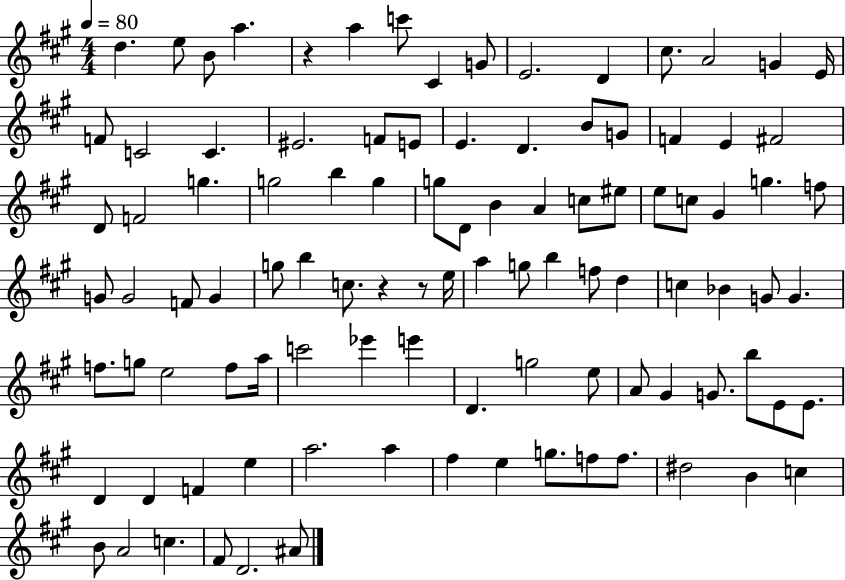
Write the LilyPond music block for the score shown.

{
  \clef treble
  \numericTimeSignature
  \time 4/4
  \key a \major
  \tempo 4 = 80
  d''4. e''8 b'8 a''4. | r4 a''4 c'''8 cis'4 g'8 | e'2. d'4 | cis''8. a'2 g'4 e'16 | \break f'8 c'2 c'4. | eis'2. f'8 e'8 | e'4. d'4. b'8 g'8 | f'4 e'4 fis'2 | \break d'8 f'2 g''4. | g''2 b''4 g''4 | g''8 d'8 b'4 a'4 c''8 eis''8 | e''8 c''8 gis'4 g''4. f''8 | \break g'8 g'2 f'8 g'4 | g''8 b''4 c''8. r4 r8 e''16 | a''4 g''8 b''4 f''8 d''4 | c''4 bes'4 g'8 g'4. | \break f''8. g''8 e''2 f''8 a''16 | c'''2 ees'''4 e'''4 | d'4. g''2 e''8 | a'8 gis'4 g'8. b''8 e'8 e'8. | \break d'4 d'4 f'4 e''4 | a''2. a''4 | fis''4 e''4 g''8. f''8 f''8. | dis''2 b'4 c''4 | \break b'8 a'2 c''4. | fis'8 d'2. ais'8 | \bar "|."
}